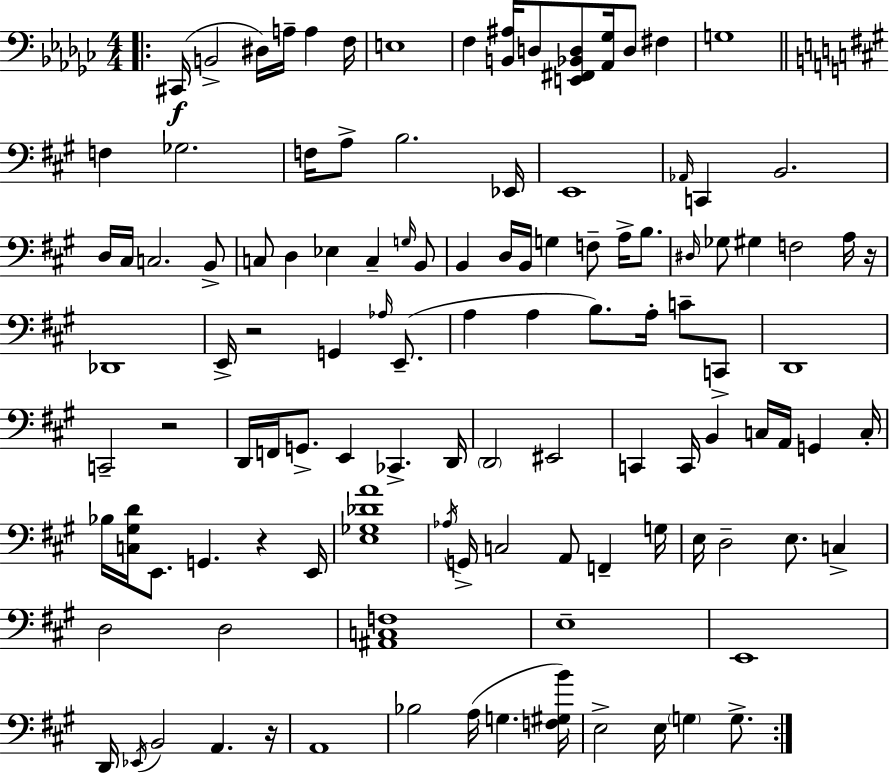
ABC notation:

X:1
T:
M:4/4
L:1/8
K:Ebm clef=bass
|: (!f!^C,,/2 !accent!=B,,4 ^D,/2) !tenuto!=A,/2 =A,2 F,/2 | =E,8 | F,2 [=B,,^A,]/2 =D, [=E,,^F,,_B,,=D,] [_A,,G,]/2 =D, ^F,2 | =G,8 ||
K:A clef=bass
=F,2 _G,6 | =F,/2 !accent!A, B,6 _E,,/2 | E,,8 | {_A,,/2} =C,,2 B,,6 |
D,/2 C,/2 =C,6 !accent!B,, | =C, D,2 _E,2 !tenuto!=C,2 {=G,/2} B,, | B,,2 D,/2 B,,/2 =G,2 !tenuto!=F, !accent!A,/2 B,3/2 | {^D,/2} _G, ^G,2 =F,4 A,/2 z/2 |
_D,,8 | !accent!E,,/2 z4 =G,,2 {_A,/2} (!tenuto!E,,3/2 | A,2 A,2 B,3/2) .A,/2 !tenuto!=C !accent!=C,, | D,,8 |
!tenuto!=C,,4 z4 | D,,/2 =F,,/2 !accent!=G,,3/2 E,,2 !accent!_C,,3 D,,/2 | D,,4 ^E,,4 | =C,,2 =C,,/2 B,,2 =C,/2 A,,/2 =G,,2 .=C,/2 |
_B,/2 [=C,G,D]/2 E,,3/2 =G,,3 z2 E,,/2 | [E,_G,_DA]8 | {/_A,/2} !accent!=G,,/2 =C,4 =A,, !tenuto!=F,,2 =G,/2 | E,/2 !tenuto!D,4 E,3/2 !accent!=C,2 |
D,4 D,4 | [^A,,=C,=F,]8 | !tenuto!E,8 | E,,8 |
D,,/2 {/_E,,/2} B,,4 A,,3 z/2 | A,,8 | _B,4 (A,/2 =G,3 [=F,^G,=B]/2) | !accent!E,4 E,/2 =G,2 !accent!=G,3/2 :|